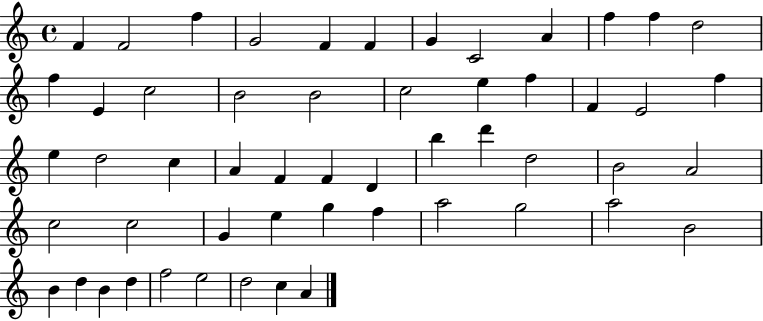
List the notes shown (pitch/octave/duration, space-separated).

F4/q F4/h F5/q G4/h F4/q F4/q G4/q C4/h A4/q F5/q F5/q D5/h F5/q E4/q C5/h B4/h B4/h C5/h E5/q F5/q F4/q E4/h F5/q E5/q D5/h C5/q A4/q F4/q F4/q D4/q B5/q D6/q D5/h B4/h A4/h C5/h C5/h G4/q E5/q G5/q F5/q A5/h G5/h A5/h B4/h B4/q D5/q B4/q D5/q F5/h E5/h D5/h C5/q A4/q